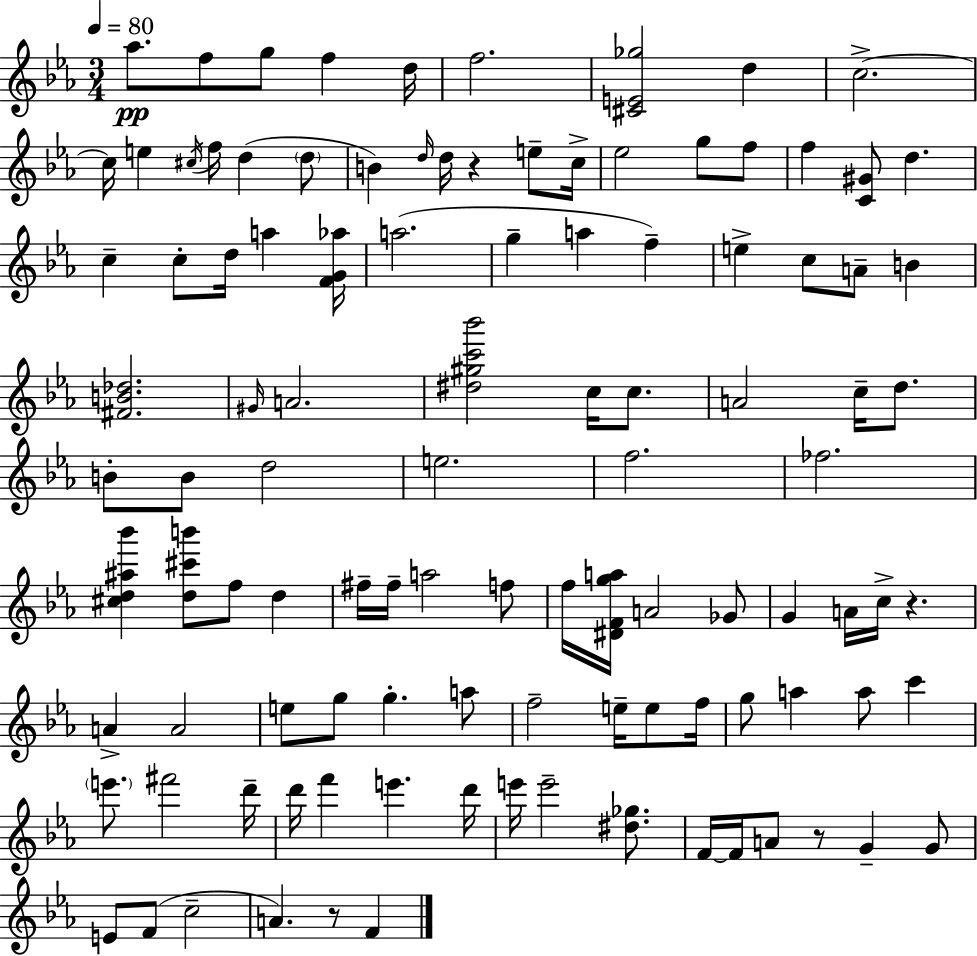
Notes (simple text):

Ab5/e. F5/e G5/e F5/q D5/s F5/h. [C#4,E4,Gb5]/h D5/q C5/h. C5/s E5/q {C#5/s} F5/s D5/q D5/e B4/q {D5/s} D5/s R/q E5/e C5/s Eb5/h G5/e F5/e F5/q [C4,G#4]/e D5/q. C5/q C5/e D5/s A5/q [F4,G4,Ab5]/s A5/h. G5/q A5/q F5/q E5/q C5/e A4/e B4/q [F#4,B4,Db5]/h. {G#4/s} A4/h. [D#5,G#5,C6,Bb6]/h C5/s C5/e. A4/h C5/s D5/e. B4/e B4/e D5/h E5/h. F5/h. Fb5/h. [C#5,D5,A#5,Bb6]/q [D5,C#6,B6]/e F5/e D5/q F#5/s F#5/s A5/h F5/e F5/s [D#4,F4,G5,A5]/s A4/h Gb4/e G4/q A4/s C5/s R/q. A4/q A4/h E5/e G5/e G5/q. A5/e F5/h E5/s E5/e F5/s G5/e A5/q A5/e C6/q E6/e. F#6/h D6/s D6/s F6/q E6/q. D6/s E6/s E6/h [D#5,Gb5]/e. F4/s F4/s A4/e R/e G4/q G4/e E4/e F4/e C5/h A4/q. R/e F4/q